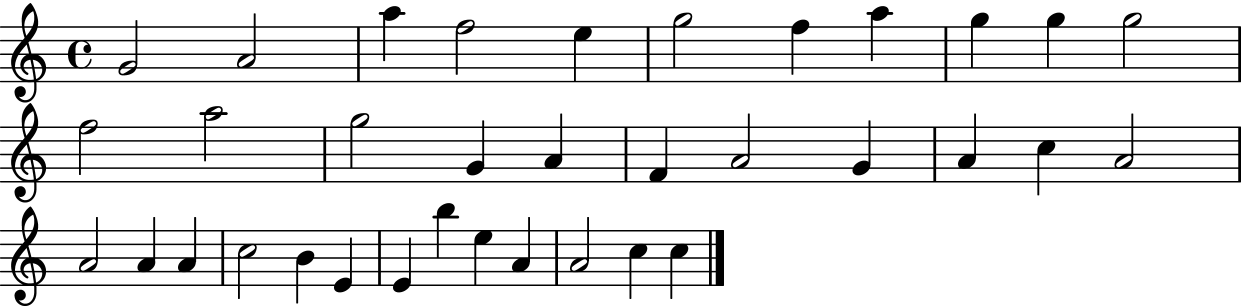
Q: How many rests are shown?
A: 0